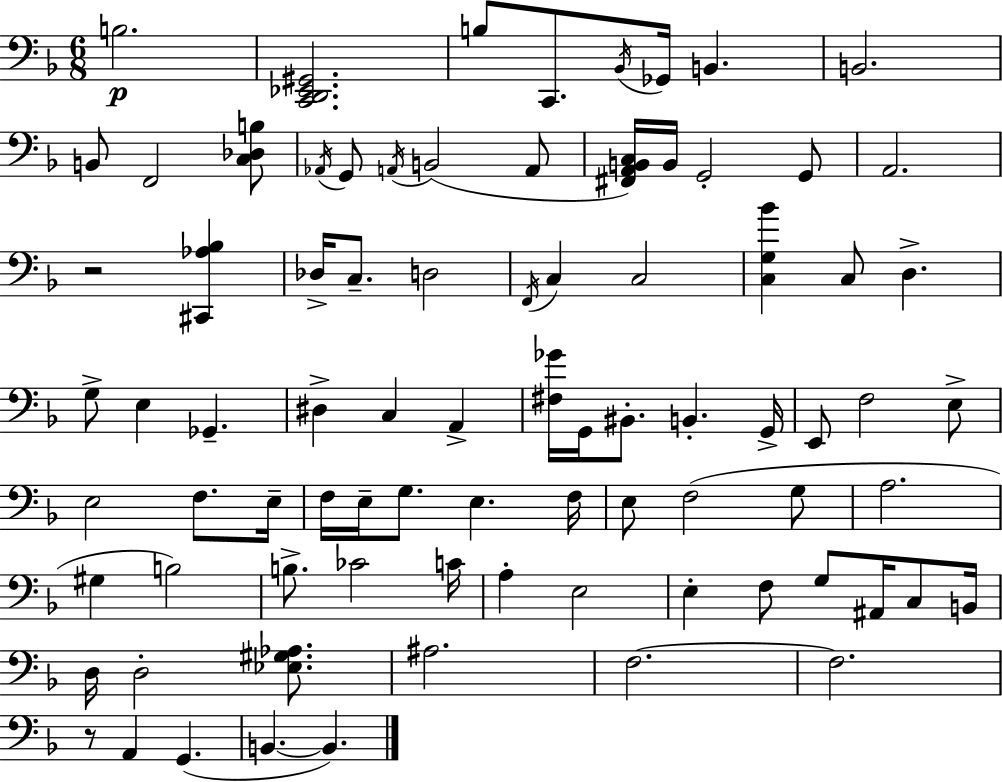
X:1
T:
M:6/8
L:1/8
K:Dm clef=bass
!p!=B,6 | [C,,D,,_E,,^G,,]6 | =B, C,,3/2 {/_B,,/2} _G,,/2 =B,,3 | =B,,6 |
=B,, F,,4 [C,_D,=B,] | {/_A,,/2} G,, {/=A,,/2} (=B,,4 =A,, | [^F,,A,,=B,,C,]/2) =B,,/2 .G,,4 G,, | A,,6 |
z4 [^C,,_A,B,]2 | !accent!_D,/2 !tenuto!C,3/2 =D,4 | {/F,,/2} C,2 C,4 | [C,G,B]2 C, !accent!D,3 |
!accent!G, E,2 !tenuto!_G,,3 | !accent!^D,2 C,2 !accent!A,,2 | [^F,_G]/2 =G,,/2 .^B,,3/2 .=B,,3 !accent!=G,,/2 | E,, F,4 !accent!E, |
E,4 F,3/2 !tenuto!E,/2 | F,/2 !tenuto!E,/2 G,3/2 E,3 F,/2 | E, (F,4 G, | A,6 |
^G,2 =B,4) | !accent!=B,3/2 _C4 =C/2 | .A,2 E,4 | .E,2 F, G, ^A,,/2 C, =B,,/2 |
D,/2 .D,4 [_E,^G,_A,]3/2 | ^A,6 | F,6- | F,6 |
z A,,2 (G,,3 | =B,,3- =B,,3) |]